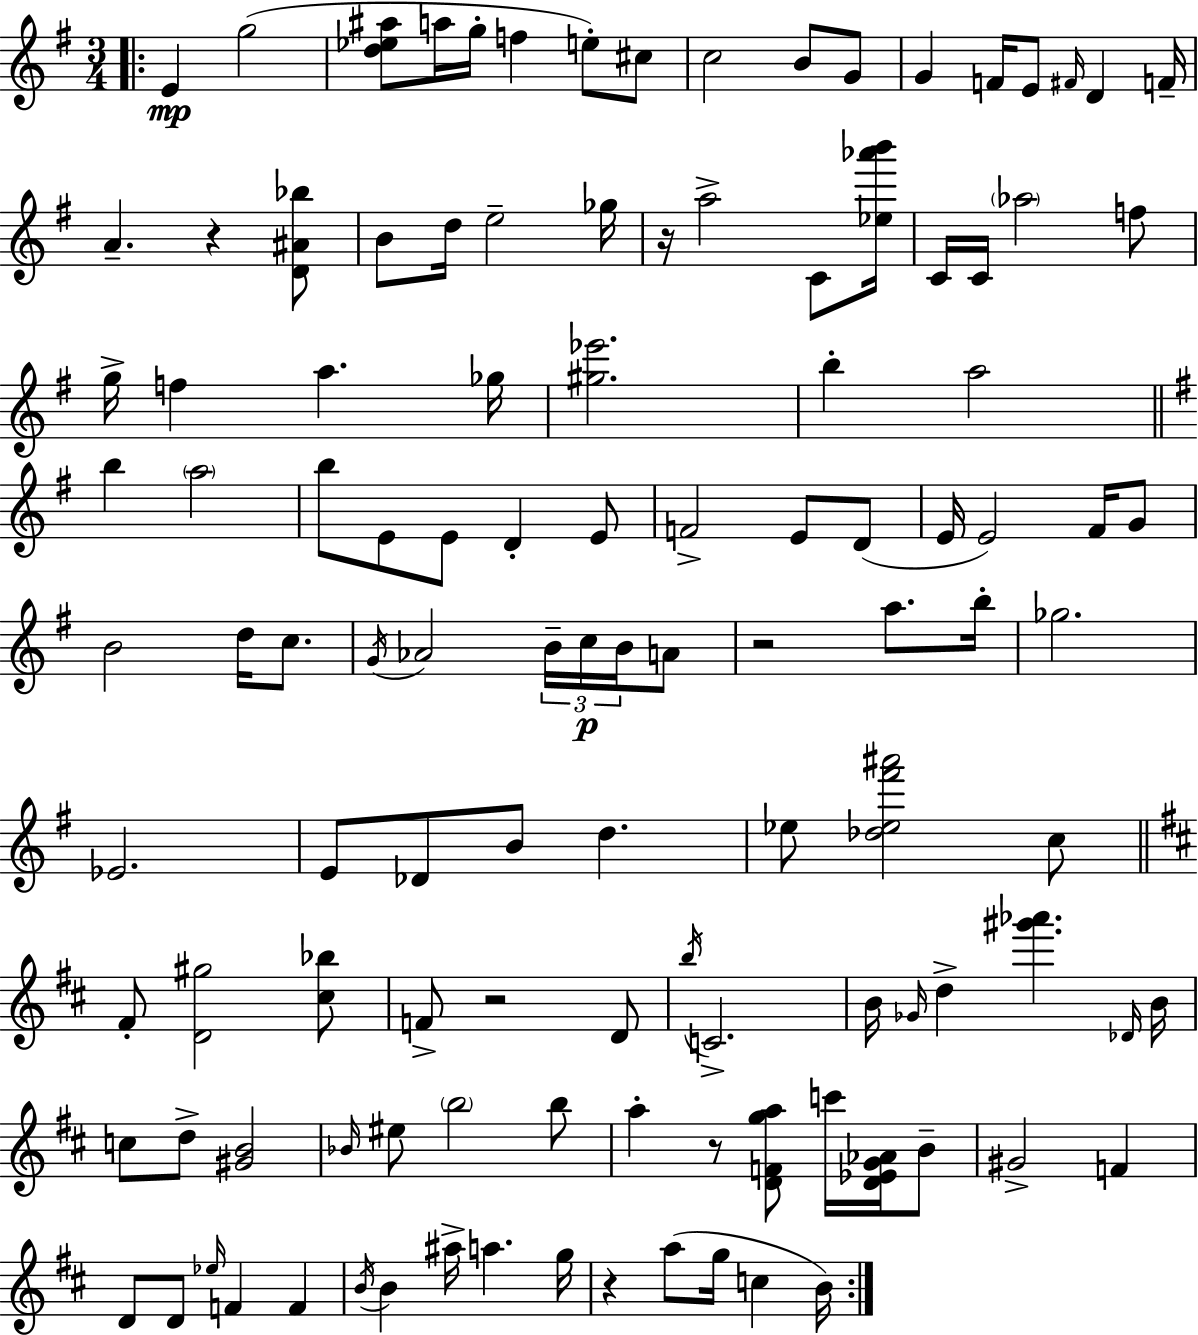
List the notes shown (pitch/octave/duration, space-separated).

E4/q G5/h [D5,Eb5,A#5]/e A5/s G5/s F5/q E5/e C#5/e C5/h B4/e G4/e G4/q F4/s E4/e {F#4/s} D4/q F4/s A4/q. R/q [D4,A#4,Bb5]/e B4/e D5/s E5/h Gb5/s R/s A5/h C4/e [Eb5,Ab6,B6]/s C4/s C4/s Ab5/h F5/e G5/s F5/q A5/q. Gb5/s [G#5,Eb6]/h. B5/q A5/h B5/q A5/h B5/e E4/e E4/e D4/q E4/e F4/h E4/e D4/e E4/s E4/h F#4/s G4/e B4/h D5/s C5/e. {G4/s} Ab4/h 3(B4/s C5/s B4/s) A4/e R/h A5/e. B5/s Gb5/h. Eb4/h. E4/e Db4/e B4/e D5/q. Eb5/e [Db5,Eb5,F#6,A#6]/h C5/e F#4/e [D4,G#5]/h [C#5,Bb5]/e F4/e R/h D4/e {B5/s} C4/h. B4/s {Gb4/s} D5/q [G#6,Ab6]/q. {Db4/s} B4/s C5/e D5/e [G#4,B4]/h {Bb4/s} E#5/e B5/h B5/e A5/q R/e [D4,F4,G5,A5]/e C6/s [D4,Eb4,G4,Ab4]/s B4/e G#4/h F4/q D4/e D4/e {Eb5/s} F4/q F4/q {B4/s} B4/q A#5/s A5/q. G5/s R/q A5/e G5/s C5/q B4/s